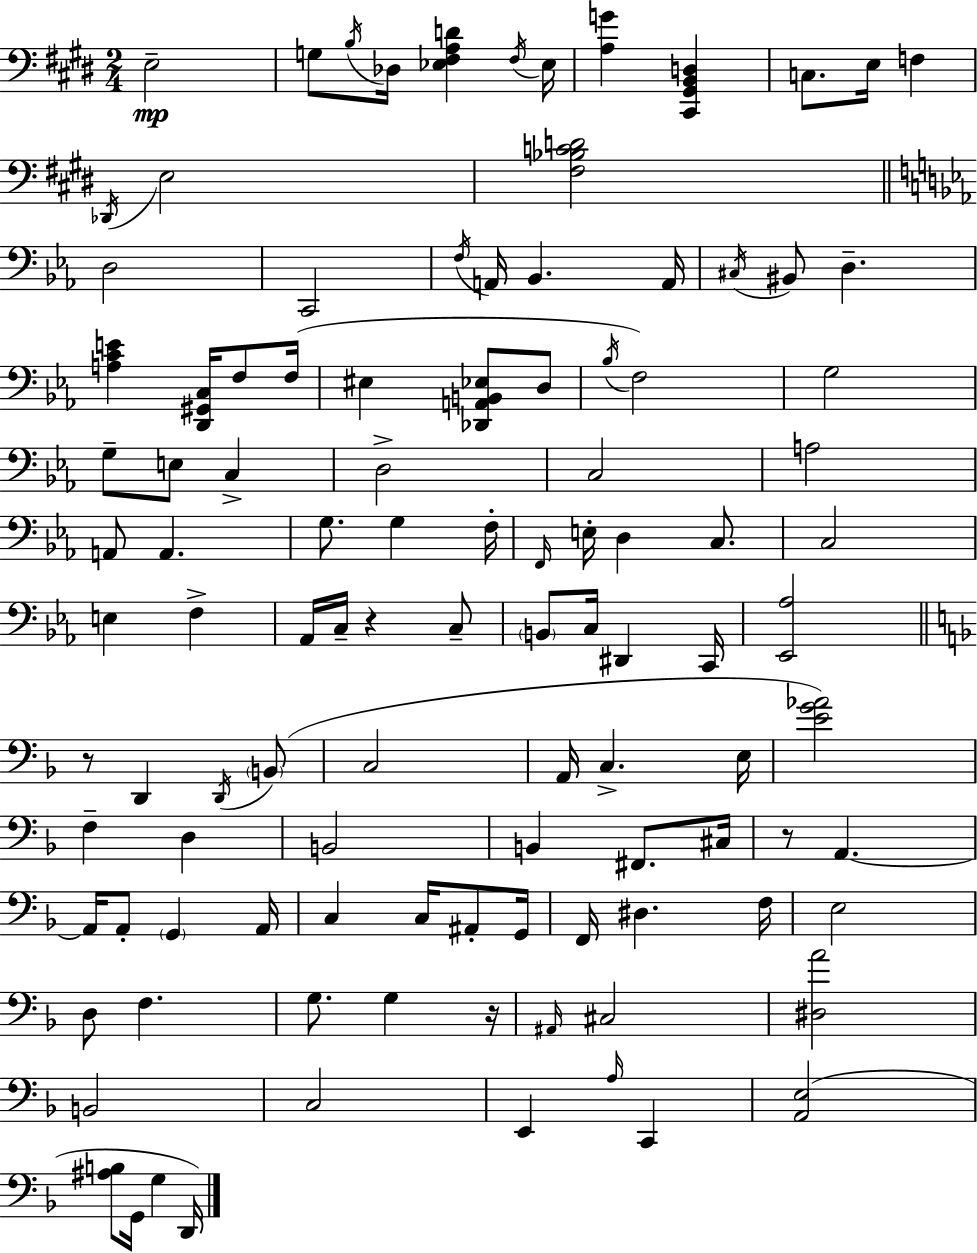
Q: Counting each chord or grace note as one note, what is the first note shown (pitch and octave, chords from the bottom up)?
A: E3